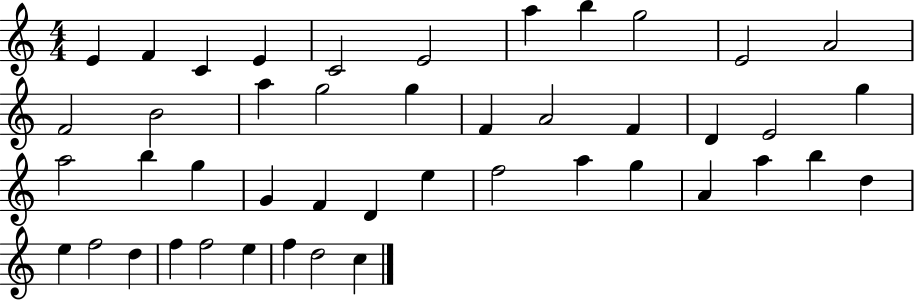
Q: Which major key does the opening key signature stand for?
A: C major